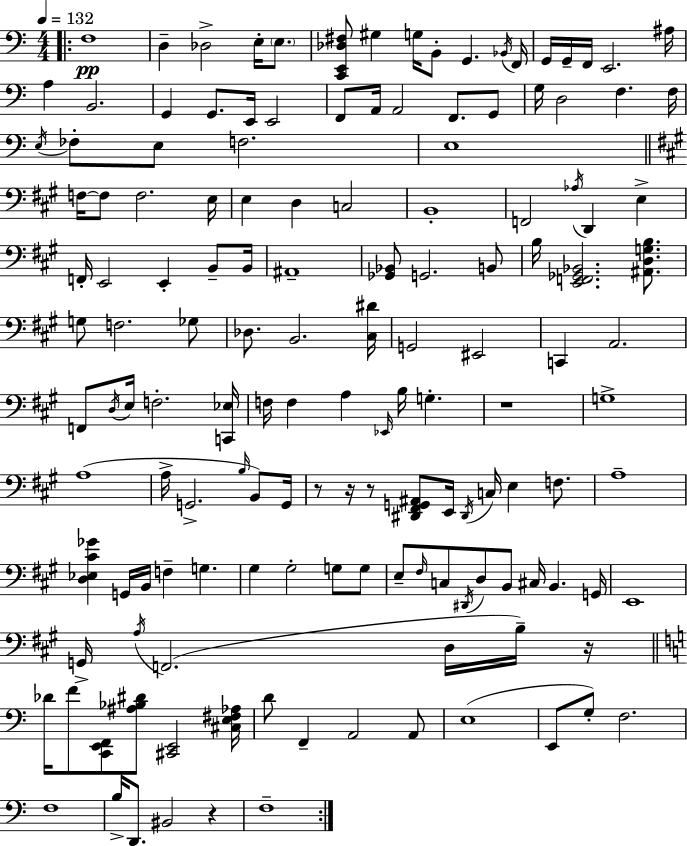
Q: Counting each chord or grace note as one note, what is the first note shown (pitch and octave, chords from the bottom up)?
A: F3